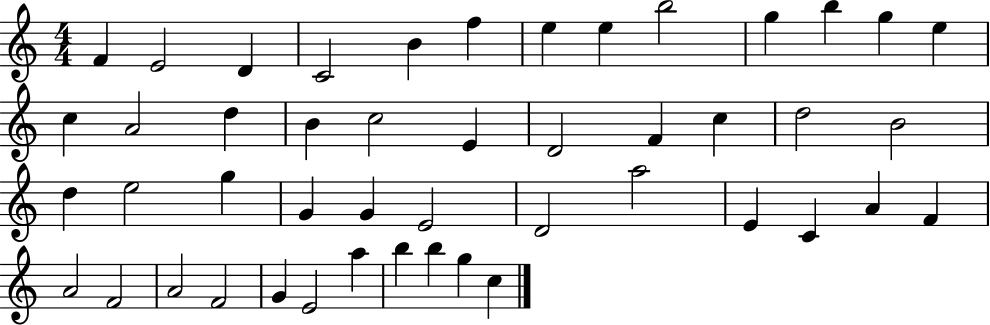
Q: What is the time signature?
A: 4/4